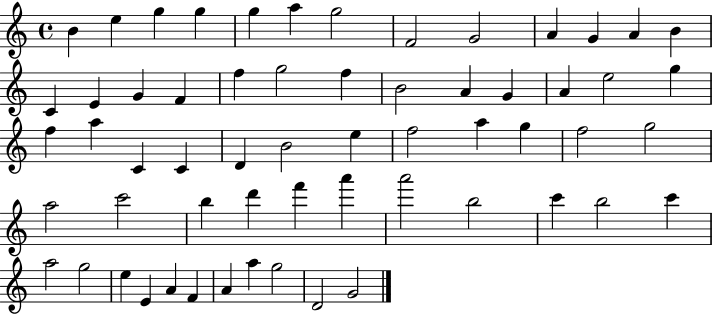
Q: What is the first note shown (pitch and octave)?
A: B4